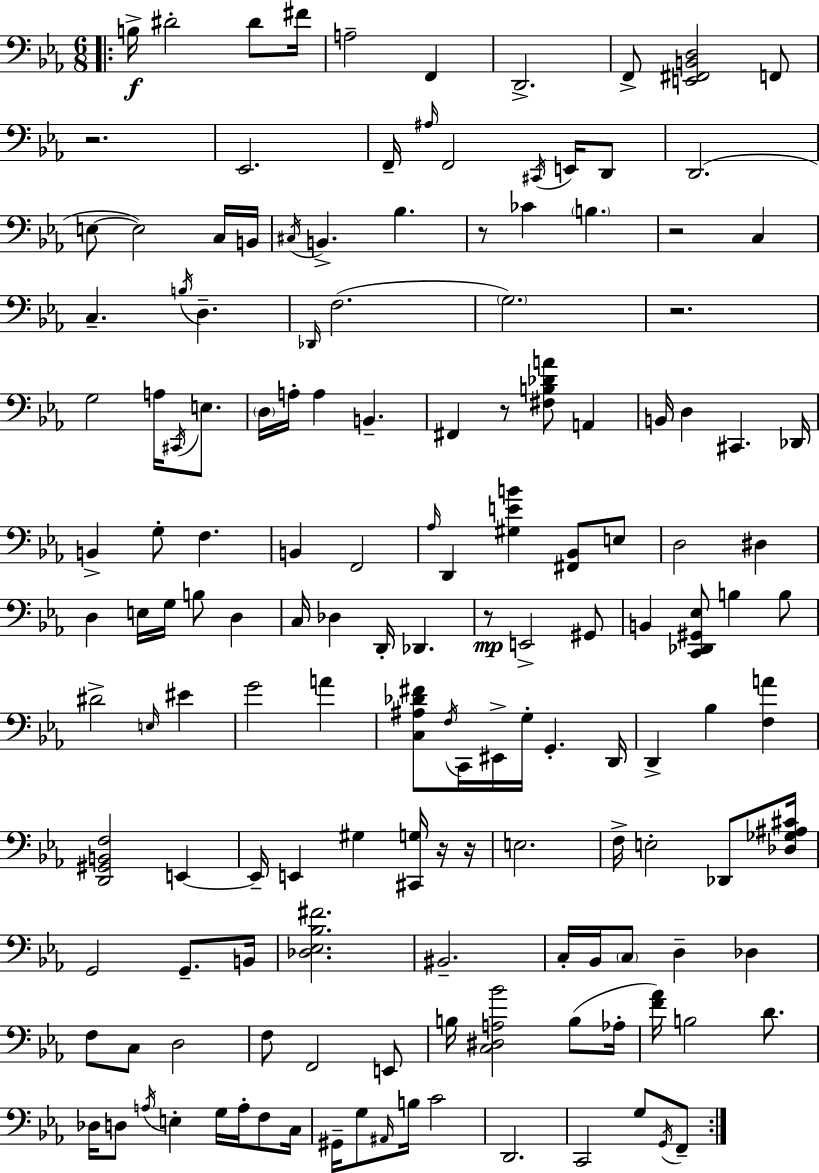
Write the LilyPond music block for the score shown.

{
  \clef bass
  \numericTimeSignature
  \time 6/8
  \key c \minor
  \repeat volta 2 { \bar ".|:" b16->\f dis'2-. dis'8 fis'16 | a2-- f,4 | d,2.-> | f,8-> <e, fis, b, d>2 f,8 | \break r2. | ees,2. | f,16-- \grace { ais16 } f,2 \acciaccatura { cis,16 } e,16 d,8 | d,2.( | \break e8~ e2) c16 b,16 | \acciaccatura { cis16 } b,4.-> bes4. | r8 ces'4 \parenthesize b4. | r2 c4 | \break c4.-- \acciaccatura { b16 } d4.-- | \grace { des,16 }( f2. | \parenthesize g2.) | r2. | \break g2 a16 \acciaccatura { cis,16 } e8. | \parenthesize d16 a16-. a4 b,4.-- | fis,4 r8 <fis b des' a'>8 a,4 | b,16 d4 cis,4. des,16 | \break b,4-> g8-. f4. | b,4 f,2 | \grace { aes16 } d,4 <gis e' b'>4 <fis, bes,>8 e8 | d2 dis4 | \break d4 e16 g16 b8 d4 | c16 des4 d,16-. des,4. | r8\mp e,2-> gis,8 | b,4 <c, des, gis, ees>8 b4 b8 | \break dis'2-> \grace { e16 } eis'4 | g'2 a'4 | <c ais des' fis'>8 \acciaccatura { f16 } c,16 eis,16-> g16-. g,4.-. d,16 | d,4-> bes4 <f a'>4 | \break <d, gis, b, f>2 e,4~ | e,16-- e,4 gis4 <cis, g>16 r16 r16 | e2. | f16-> e2-. des,8 <des ges ais cis'>16 | \break g,2 g,8.-- b,16 | <des ees bes fis'>2. | bis,2.-- | c16-. bes,16 \parenthesize c8 d4-- des4 | \break f8 c8 d2 | f8 f,2 e,8 | b16 <c dis a bes'>2 b8( aes16-. | <f' aes'>16) b2 d'8. | \break des16 d8 \acciaccatura { a16 } e4-. g16 a16-. f8 c16 | gis,16-- g8 \grace { ais,16 } b16 c'2 | d,2. | c,2 g8 \acciaccatura { g,16 } f,8-- | \break }
}